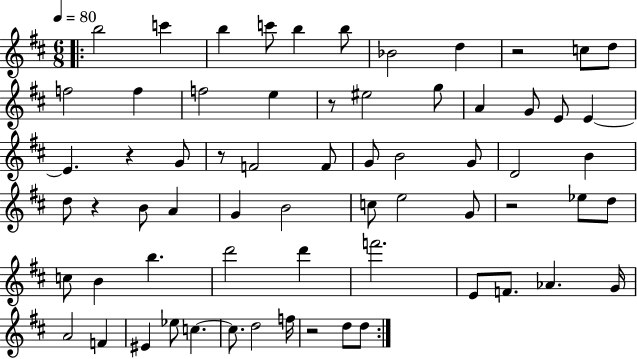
X:1
T:
M:6/8
L:1/8
Q:1/4=80
K:D
|: b4 =c'2 | b2 =c' b2 b | _B4 d2 | z4 =c d |
=f4 =f2 | =f4 e2 | z ^e4 g | A2 G E E2- |
E3 z2 G | z =F4 =F | G B4 G | D4 B2 |
d z2 B A2 | G2 B4 | =c e4 G | z4 _e d |
=c B2 b3 | d'4 d'2 | =f'6 | E =F3/2 _A3 G/2 |
A4 =F2 | ^E2 _e =c3- | =c3/2 d4 =f/2 | z4 d d :|